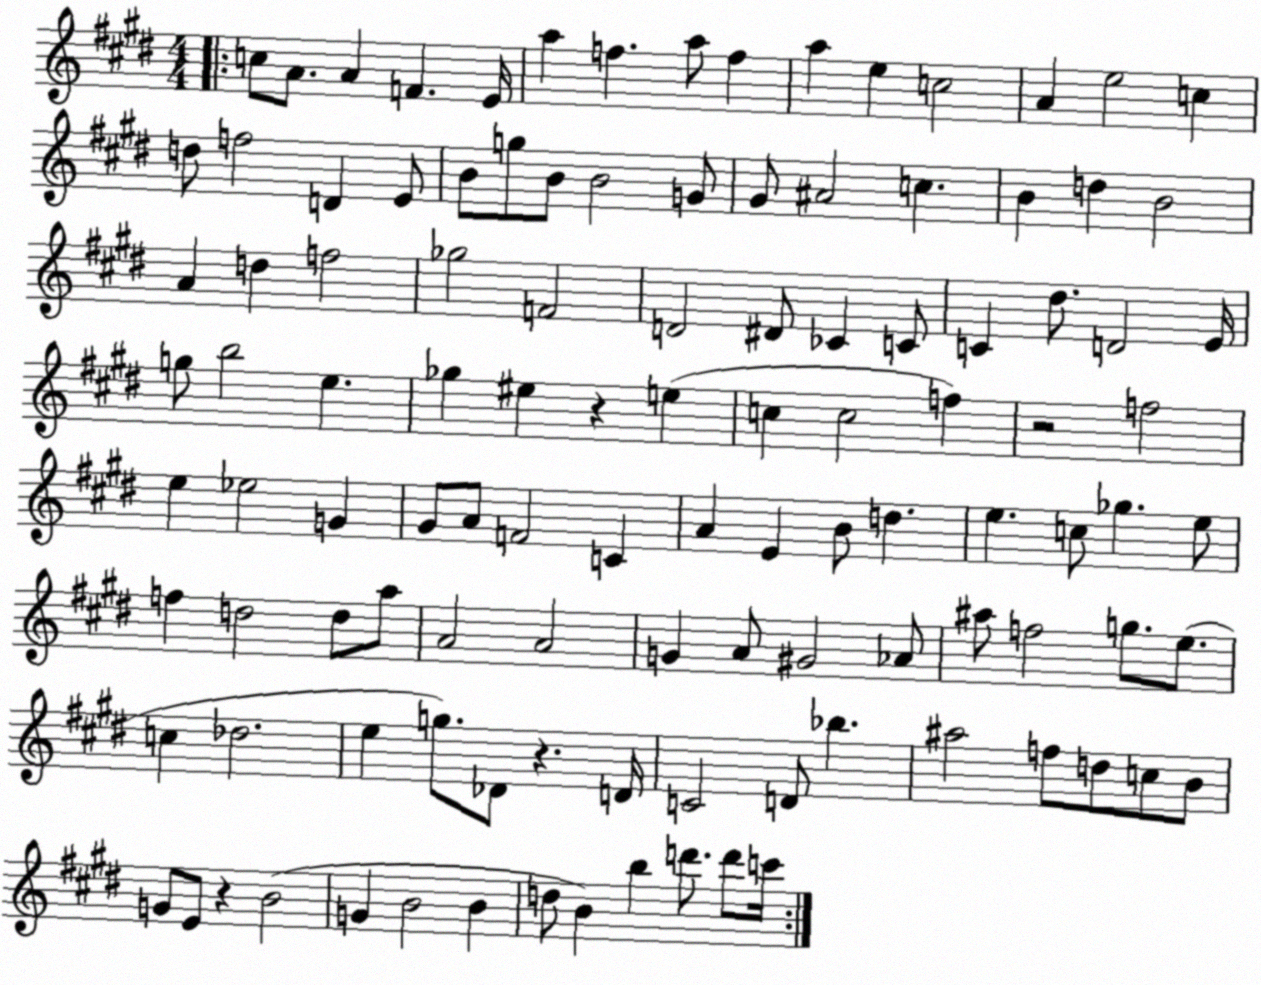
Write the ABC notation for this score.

X:1
T:
M:4/4
L:1/8
K:E
|: =c A3/2 A2 =F3 E/2 | a2 =f3 a =f2 | a2 e2 =c4 | A2 e4 =c2 |
=d =f4 =D2 E | B =g B B4 =G | G ^A4 =c3 | B2 =d2 B4 |
A2 =d2 =f4 | _g4 =F4 | =D4 ^D _C2 =C | =C2 d3/2 =D4 E/2 |
=g b4 e3 | _g2 ^e2 z2 (=e2 | =c2 =c4 =f2) | z4 =f4 |
e2 _e4 =G2 | G A =F4 =C2 | A2 E2 B =d3 | e3 =c _g3 e |
=f2 =d4 =d a | A4 A4 | =G2 A ^G4 _A | ^a =f4 =g3/2 (e3/2 |
=c2 _d6 | e2 =g3/2) _D z3 =D/2 | =C4 =D _b3 | ^a4 =f =d =c B |
=G E z2 (B4 | =G2 B4 B2 | =d B2) b2 =d'3/2 =d' =c'/2 :|